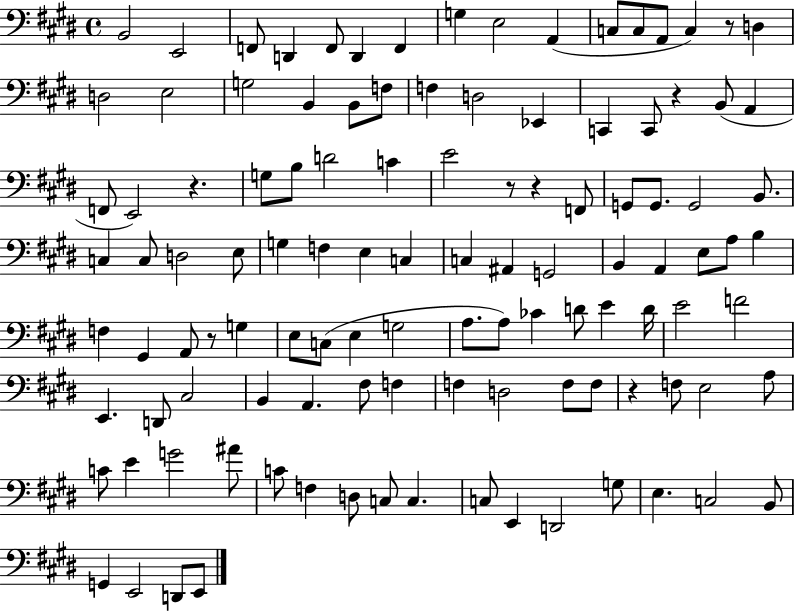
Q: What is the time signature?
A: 4/4